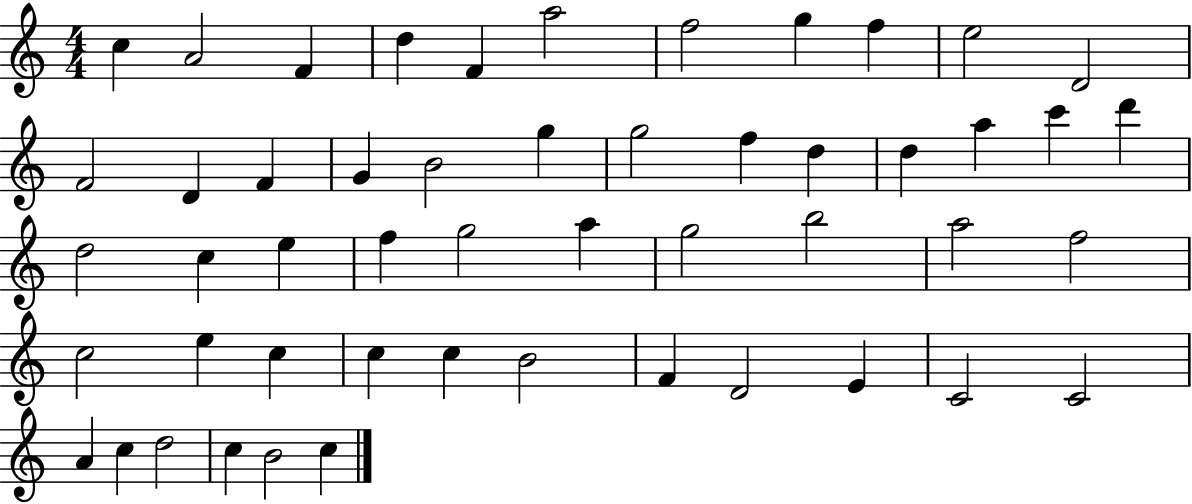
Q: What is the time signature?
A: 4/4